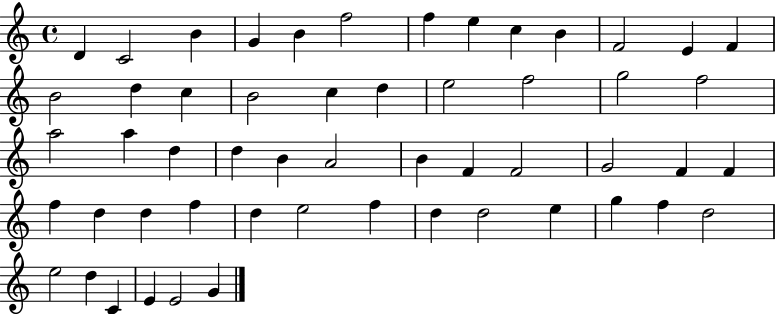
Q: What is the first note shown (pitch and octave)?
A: D4